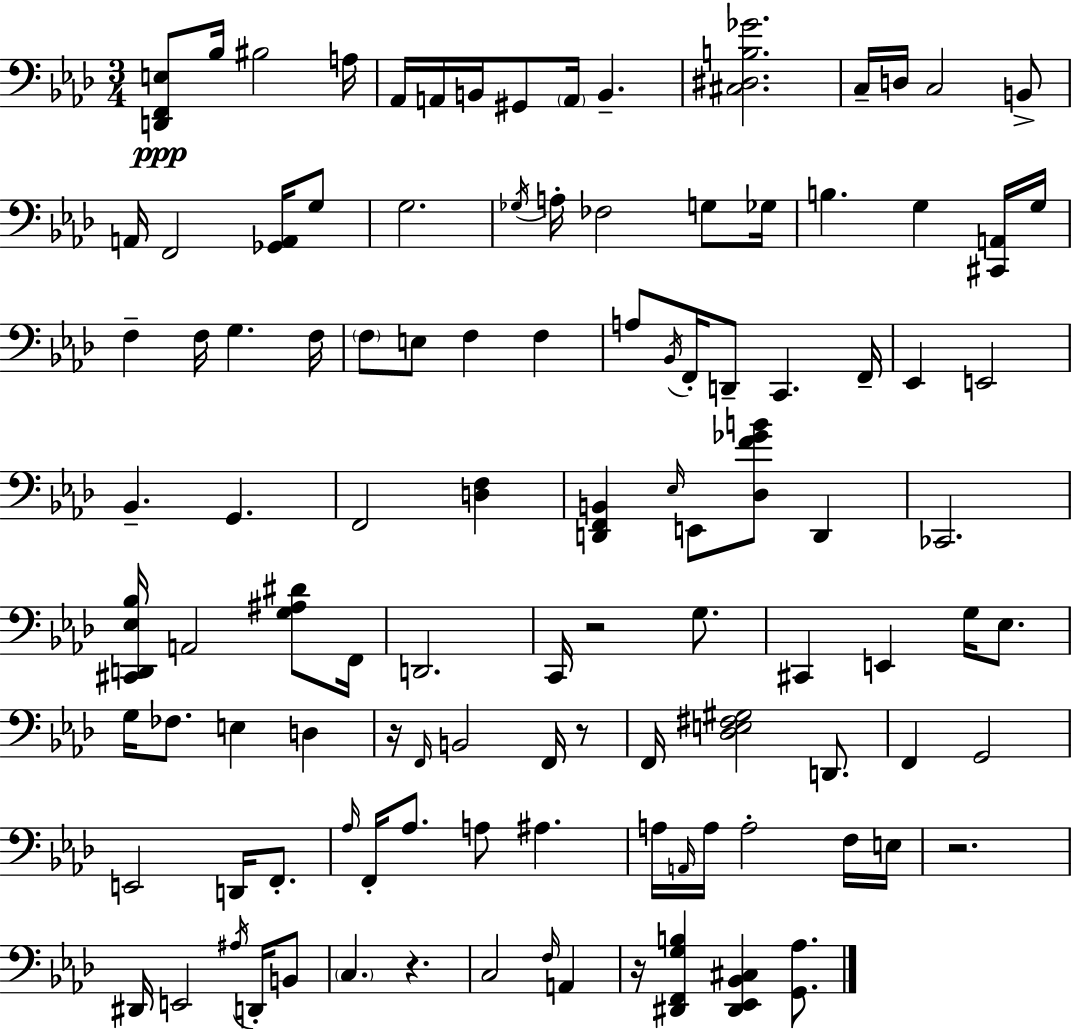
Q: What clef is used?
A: bass